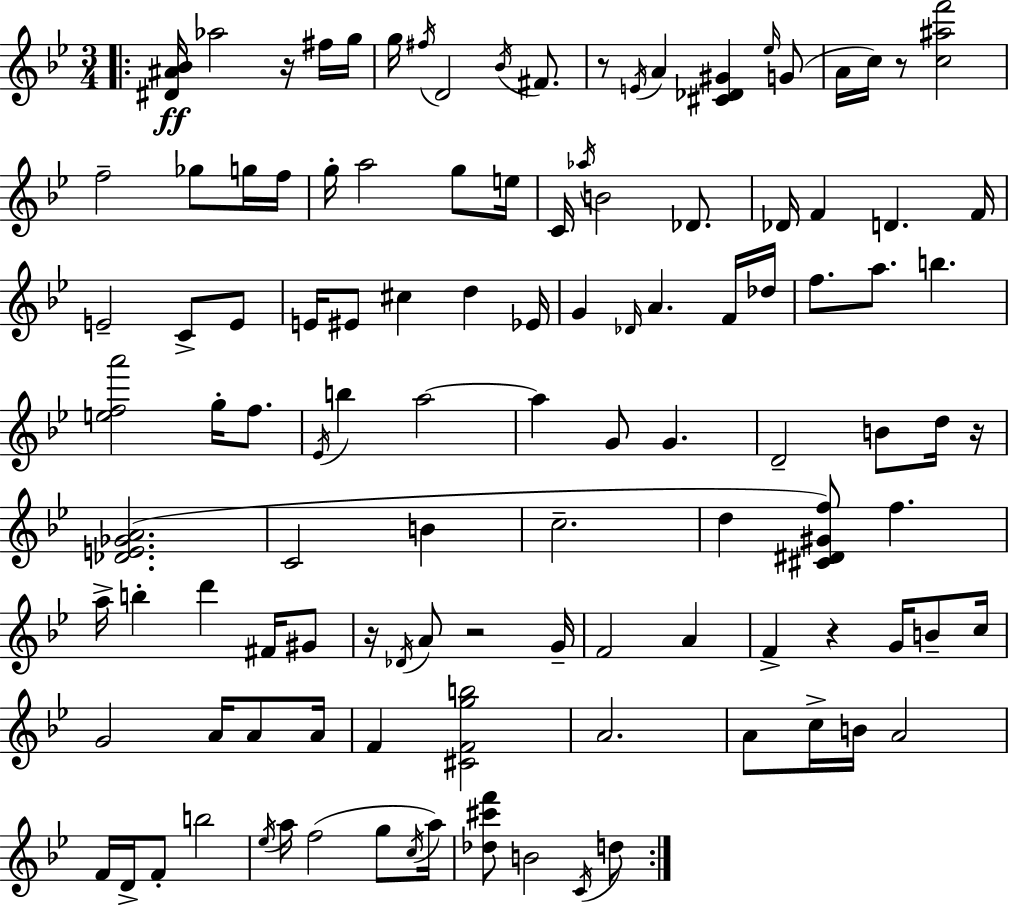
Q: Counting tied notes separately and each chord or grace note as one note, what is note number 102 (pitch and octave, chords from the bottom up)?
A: C5